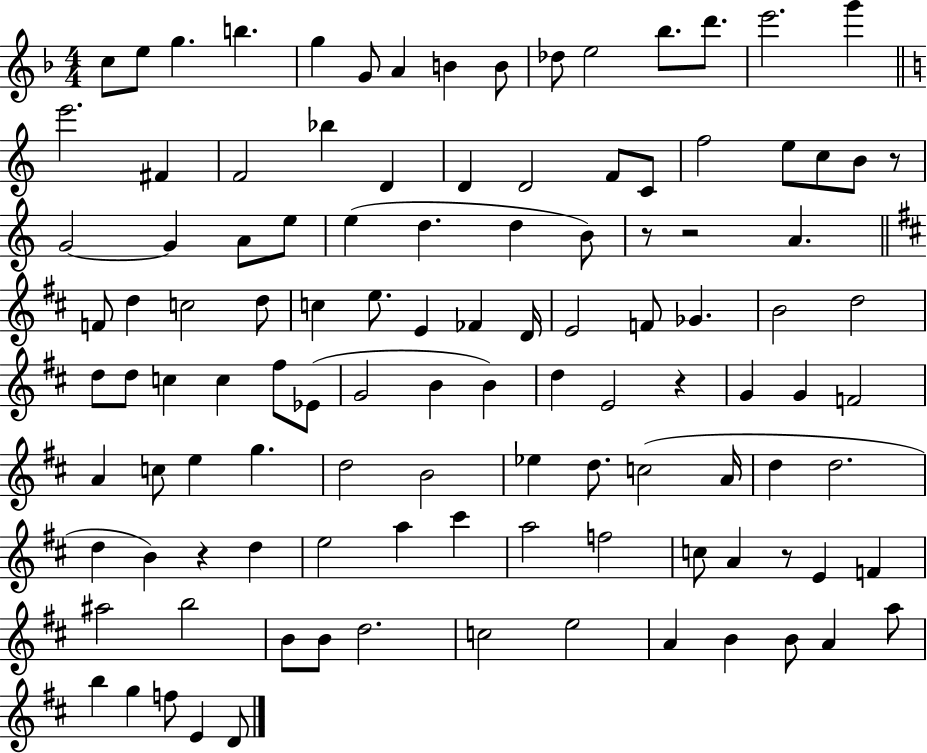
C5/e E5/e G5/q. B5/q. G5/q G4/e A4/q B4/q B4/e Db5/e E5/h Bb5/e. D6/e. E6/h. G6/q E6/h. F#4/q F4/h Bb5/q D4/q D4/q D4/h F4/e C4/e F5/h E5/e C5/e B4/e R/e G4/h G4/q A4/e E5/e E5/q D5/q. D5/q B4/e R/e R/h A4/q. F4/e D5/q C5/h D5/e C5/q E5/e. E4/q Fb4/q D4/s E4/h F4/e Gb4/q. B4/h D5/h D5/e D5/e C5/q C5/q F#5/e Eb4/e G4/h B4/q B4/q D5/q E4/h R/q G4/q G4/q F4/h A4/q C5/e E5/q G5/q. D5/h B4/h Eb5/q D5/e. C5/h A4/s D5/q D5/h. D5/q B4/q R/q D5/q E5/h A5/q C#6/q A5/h F5/h C5/e A4/q R/e E4/q F4/q A#5/h B5/h B4/e B4/e D5/h. C5/h E5/h A4/q B4/q B4/e A4/q A5/e B5/q G5/q F5/e E4/q D4/e